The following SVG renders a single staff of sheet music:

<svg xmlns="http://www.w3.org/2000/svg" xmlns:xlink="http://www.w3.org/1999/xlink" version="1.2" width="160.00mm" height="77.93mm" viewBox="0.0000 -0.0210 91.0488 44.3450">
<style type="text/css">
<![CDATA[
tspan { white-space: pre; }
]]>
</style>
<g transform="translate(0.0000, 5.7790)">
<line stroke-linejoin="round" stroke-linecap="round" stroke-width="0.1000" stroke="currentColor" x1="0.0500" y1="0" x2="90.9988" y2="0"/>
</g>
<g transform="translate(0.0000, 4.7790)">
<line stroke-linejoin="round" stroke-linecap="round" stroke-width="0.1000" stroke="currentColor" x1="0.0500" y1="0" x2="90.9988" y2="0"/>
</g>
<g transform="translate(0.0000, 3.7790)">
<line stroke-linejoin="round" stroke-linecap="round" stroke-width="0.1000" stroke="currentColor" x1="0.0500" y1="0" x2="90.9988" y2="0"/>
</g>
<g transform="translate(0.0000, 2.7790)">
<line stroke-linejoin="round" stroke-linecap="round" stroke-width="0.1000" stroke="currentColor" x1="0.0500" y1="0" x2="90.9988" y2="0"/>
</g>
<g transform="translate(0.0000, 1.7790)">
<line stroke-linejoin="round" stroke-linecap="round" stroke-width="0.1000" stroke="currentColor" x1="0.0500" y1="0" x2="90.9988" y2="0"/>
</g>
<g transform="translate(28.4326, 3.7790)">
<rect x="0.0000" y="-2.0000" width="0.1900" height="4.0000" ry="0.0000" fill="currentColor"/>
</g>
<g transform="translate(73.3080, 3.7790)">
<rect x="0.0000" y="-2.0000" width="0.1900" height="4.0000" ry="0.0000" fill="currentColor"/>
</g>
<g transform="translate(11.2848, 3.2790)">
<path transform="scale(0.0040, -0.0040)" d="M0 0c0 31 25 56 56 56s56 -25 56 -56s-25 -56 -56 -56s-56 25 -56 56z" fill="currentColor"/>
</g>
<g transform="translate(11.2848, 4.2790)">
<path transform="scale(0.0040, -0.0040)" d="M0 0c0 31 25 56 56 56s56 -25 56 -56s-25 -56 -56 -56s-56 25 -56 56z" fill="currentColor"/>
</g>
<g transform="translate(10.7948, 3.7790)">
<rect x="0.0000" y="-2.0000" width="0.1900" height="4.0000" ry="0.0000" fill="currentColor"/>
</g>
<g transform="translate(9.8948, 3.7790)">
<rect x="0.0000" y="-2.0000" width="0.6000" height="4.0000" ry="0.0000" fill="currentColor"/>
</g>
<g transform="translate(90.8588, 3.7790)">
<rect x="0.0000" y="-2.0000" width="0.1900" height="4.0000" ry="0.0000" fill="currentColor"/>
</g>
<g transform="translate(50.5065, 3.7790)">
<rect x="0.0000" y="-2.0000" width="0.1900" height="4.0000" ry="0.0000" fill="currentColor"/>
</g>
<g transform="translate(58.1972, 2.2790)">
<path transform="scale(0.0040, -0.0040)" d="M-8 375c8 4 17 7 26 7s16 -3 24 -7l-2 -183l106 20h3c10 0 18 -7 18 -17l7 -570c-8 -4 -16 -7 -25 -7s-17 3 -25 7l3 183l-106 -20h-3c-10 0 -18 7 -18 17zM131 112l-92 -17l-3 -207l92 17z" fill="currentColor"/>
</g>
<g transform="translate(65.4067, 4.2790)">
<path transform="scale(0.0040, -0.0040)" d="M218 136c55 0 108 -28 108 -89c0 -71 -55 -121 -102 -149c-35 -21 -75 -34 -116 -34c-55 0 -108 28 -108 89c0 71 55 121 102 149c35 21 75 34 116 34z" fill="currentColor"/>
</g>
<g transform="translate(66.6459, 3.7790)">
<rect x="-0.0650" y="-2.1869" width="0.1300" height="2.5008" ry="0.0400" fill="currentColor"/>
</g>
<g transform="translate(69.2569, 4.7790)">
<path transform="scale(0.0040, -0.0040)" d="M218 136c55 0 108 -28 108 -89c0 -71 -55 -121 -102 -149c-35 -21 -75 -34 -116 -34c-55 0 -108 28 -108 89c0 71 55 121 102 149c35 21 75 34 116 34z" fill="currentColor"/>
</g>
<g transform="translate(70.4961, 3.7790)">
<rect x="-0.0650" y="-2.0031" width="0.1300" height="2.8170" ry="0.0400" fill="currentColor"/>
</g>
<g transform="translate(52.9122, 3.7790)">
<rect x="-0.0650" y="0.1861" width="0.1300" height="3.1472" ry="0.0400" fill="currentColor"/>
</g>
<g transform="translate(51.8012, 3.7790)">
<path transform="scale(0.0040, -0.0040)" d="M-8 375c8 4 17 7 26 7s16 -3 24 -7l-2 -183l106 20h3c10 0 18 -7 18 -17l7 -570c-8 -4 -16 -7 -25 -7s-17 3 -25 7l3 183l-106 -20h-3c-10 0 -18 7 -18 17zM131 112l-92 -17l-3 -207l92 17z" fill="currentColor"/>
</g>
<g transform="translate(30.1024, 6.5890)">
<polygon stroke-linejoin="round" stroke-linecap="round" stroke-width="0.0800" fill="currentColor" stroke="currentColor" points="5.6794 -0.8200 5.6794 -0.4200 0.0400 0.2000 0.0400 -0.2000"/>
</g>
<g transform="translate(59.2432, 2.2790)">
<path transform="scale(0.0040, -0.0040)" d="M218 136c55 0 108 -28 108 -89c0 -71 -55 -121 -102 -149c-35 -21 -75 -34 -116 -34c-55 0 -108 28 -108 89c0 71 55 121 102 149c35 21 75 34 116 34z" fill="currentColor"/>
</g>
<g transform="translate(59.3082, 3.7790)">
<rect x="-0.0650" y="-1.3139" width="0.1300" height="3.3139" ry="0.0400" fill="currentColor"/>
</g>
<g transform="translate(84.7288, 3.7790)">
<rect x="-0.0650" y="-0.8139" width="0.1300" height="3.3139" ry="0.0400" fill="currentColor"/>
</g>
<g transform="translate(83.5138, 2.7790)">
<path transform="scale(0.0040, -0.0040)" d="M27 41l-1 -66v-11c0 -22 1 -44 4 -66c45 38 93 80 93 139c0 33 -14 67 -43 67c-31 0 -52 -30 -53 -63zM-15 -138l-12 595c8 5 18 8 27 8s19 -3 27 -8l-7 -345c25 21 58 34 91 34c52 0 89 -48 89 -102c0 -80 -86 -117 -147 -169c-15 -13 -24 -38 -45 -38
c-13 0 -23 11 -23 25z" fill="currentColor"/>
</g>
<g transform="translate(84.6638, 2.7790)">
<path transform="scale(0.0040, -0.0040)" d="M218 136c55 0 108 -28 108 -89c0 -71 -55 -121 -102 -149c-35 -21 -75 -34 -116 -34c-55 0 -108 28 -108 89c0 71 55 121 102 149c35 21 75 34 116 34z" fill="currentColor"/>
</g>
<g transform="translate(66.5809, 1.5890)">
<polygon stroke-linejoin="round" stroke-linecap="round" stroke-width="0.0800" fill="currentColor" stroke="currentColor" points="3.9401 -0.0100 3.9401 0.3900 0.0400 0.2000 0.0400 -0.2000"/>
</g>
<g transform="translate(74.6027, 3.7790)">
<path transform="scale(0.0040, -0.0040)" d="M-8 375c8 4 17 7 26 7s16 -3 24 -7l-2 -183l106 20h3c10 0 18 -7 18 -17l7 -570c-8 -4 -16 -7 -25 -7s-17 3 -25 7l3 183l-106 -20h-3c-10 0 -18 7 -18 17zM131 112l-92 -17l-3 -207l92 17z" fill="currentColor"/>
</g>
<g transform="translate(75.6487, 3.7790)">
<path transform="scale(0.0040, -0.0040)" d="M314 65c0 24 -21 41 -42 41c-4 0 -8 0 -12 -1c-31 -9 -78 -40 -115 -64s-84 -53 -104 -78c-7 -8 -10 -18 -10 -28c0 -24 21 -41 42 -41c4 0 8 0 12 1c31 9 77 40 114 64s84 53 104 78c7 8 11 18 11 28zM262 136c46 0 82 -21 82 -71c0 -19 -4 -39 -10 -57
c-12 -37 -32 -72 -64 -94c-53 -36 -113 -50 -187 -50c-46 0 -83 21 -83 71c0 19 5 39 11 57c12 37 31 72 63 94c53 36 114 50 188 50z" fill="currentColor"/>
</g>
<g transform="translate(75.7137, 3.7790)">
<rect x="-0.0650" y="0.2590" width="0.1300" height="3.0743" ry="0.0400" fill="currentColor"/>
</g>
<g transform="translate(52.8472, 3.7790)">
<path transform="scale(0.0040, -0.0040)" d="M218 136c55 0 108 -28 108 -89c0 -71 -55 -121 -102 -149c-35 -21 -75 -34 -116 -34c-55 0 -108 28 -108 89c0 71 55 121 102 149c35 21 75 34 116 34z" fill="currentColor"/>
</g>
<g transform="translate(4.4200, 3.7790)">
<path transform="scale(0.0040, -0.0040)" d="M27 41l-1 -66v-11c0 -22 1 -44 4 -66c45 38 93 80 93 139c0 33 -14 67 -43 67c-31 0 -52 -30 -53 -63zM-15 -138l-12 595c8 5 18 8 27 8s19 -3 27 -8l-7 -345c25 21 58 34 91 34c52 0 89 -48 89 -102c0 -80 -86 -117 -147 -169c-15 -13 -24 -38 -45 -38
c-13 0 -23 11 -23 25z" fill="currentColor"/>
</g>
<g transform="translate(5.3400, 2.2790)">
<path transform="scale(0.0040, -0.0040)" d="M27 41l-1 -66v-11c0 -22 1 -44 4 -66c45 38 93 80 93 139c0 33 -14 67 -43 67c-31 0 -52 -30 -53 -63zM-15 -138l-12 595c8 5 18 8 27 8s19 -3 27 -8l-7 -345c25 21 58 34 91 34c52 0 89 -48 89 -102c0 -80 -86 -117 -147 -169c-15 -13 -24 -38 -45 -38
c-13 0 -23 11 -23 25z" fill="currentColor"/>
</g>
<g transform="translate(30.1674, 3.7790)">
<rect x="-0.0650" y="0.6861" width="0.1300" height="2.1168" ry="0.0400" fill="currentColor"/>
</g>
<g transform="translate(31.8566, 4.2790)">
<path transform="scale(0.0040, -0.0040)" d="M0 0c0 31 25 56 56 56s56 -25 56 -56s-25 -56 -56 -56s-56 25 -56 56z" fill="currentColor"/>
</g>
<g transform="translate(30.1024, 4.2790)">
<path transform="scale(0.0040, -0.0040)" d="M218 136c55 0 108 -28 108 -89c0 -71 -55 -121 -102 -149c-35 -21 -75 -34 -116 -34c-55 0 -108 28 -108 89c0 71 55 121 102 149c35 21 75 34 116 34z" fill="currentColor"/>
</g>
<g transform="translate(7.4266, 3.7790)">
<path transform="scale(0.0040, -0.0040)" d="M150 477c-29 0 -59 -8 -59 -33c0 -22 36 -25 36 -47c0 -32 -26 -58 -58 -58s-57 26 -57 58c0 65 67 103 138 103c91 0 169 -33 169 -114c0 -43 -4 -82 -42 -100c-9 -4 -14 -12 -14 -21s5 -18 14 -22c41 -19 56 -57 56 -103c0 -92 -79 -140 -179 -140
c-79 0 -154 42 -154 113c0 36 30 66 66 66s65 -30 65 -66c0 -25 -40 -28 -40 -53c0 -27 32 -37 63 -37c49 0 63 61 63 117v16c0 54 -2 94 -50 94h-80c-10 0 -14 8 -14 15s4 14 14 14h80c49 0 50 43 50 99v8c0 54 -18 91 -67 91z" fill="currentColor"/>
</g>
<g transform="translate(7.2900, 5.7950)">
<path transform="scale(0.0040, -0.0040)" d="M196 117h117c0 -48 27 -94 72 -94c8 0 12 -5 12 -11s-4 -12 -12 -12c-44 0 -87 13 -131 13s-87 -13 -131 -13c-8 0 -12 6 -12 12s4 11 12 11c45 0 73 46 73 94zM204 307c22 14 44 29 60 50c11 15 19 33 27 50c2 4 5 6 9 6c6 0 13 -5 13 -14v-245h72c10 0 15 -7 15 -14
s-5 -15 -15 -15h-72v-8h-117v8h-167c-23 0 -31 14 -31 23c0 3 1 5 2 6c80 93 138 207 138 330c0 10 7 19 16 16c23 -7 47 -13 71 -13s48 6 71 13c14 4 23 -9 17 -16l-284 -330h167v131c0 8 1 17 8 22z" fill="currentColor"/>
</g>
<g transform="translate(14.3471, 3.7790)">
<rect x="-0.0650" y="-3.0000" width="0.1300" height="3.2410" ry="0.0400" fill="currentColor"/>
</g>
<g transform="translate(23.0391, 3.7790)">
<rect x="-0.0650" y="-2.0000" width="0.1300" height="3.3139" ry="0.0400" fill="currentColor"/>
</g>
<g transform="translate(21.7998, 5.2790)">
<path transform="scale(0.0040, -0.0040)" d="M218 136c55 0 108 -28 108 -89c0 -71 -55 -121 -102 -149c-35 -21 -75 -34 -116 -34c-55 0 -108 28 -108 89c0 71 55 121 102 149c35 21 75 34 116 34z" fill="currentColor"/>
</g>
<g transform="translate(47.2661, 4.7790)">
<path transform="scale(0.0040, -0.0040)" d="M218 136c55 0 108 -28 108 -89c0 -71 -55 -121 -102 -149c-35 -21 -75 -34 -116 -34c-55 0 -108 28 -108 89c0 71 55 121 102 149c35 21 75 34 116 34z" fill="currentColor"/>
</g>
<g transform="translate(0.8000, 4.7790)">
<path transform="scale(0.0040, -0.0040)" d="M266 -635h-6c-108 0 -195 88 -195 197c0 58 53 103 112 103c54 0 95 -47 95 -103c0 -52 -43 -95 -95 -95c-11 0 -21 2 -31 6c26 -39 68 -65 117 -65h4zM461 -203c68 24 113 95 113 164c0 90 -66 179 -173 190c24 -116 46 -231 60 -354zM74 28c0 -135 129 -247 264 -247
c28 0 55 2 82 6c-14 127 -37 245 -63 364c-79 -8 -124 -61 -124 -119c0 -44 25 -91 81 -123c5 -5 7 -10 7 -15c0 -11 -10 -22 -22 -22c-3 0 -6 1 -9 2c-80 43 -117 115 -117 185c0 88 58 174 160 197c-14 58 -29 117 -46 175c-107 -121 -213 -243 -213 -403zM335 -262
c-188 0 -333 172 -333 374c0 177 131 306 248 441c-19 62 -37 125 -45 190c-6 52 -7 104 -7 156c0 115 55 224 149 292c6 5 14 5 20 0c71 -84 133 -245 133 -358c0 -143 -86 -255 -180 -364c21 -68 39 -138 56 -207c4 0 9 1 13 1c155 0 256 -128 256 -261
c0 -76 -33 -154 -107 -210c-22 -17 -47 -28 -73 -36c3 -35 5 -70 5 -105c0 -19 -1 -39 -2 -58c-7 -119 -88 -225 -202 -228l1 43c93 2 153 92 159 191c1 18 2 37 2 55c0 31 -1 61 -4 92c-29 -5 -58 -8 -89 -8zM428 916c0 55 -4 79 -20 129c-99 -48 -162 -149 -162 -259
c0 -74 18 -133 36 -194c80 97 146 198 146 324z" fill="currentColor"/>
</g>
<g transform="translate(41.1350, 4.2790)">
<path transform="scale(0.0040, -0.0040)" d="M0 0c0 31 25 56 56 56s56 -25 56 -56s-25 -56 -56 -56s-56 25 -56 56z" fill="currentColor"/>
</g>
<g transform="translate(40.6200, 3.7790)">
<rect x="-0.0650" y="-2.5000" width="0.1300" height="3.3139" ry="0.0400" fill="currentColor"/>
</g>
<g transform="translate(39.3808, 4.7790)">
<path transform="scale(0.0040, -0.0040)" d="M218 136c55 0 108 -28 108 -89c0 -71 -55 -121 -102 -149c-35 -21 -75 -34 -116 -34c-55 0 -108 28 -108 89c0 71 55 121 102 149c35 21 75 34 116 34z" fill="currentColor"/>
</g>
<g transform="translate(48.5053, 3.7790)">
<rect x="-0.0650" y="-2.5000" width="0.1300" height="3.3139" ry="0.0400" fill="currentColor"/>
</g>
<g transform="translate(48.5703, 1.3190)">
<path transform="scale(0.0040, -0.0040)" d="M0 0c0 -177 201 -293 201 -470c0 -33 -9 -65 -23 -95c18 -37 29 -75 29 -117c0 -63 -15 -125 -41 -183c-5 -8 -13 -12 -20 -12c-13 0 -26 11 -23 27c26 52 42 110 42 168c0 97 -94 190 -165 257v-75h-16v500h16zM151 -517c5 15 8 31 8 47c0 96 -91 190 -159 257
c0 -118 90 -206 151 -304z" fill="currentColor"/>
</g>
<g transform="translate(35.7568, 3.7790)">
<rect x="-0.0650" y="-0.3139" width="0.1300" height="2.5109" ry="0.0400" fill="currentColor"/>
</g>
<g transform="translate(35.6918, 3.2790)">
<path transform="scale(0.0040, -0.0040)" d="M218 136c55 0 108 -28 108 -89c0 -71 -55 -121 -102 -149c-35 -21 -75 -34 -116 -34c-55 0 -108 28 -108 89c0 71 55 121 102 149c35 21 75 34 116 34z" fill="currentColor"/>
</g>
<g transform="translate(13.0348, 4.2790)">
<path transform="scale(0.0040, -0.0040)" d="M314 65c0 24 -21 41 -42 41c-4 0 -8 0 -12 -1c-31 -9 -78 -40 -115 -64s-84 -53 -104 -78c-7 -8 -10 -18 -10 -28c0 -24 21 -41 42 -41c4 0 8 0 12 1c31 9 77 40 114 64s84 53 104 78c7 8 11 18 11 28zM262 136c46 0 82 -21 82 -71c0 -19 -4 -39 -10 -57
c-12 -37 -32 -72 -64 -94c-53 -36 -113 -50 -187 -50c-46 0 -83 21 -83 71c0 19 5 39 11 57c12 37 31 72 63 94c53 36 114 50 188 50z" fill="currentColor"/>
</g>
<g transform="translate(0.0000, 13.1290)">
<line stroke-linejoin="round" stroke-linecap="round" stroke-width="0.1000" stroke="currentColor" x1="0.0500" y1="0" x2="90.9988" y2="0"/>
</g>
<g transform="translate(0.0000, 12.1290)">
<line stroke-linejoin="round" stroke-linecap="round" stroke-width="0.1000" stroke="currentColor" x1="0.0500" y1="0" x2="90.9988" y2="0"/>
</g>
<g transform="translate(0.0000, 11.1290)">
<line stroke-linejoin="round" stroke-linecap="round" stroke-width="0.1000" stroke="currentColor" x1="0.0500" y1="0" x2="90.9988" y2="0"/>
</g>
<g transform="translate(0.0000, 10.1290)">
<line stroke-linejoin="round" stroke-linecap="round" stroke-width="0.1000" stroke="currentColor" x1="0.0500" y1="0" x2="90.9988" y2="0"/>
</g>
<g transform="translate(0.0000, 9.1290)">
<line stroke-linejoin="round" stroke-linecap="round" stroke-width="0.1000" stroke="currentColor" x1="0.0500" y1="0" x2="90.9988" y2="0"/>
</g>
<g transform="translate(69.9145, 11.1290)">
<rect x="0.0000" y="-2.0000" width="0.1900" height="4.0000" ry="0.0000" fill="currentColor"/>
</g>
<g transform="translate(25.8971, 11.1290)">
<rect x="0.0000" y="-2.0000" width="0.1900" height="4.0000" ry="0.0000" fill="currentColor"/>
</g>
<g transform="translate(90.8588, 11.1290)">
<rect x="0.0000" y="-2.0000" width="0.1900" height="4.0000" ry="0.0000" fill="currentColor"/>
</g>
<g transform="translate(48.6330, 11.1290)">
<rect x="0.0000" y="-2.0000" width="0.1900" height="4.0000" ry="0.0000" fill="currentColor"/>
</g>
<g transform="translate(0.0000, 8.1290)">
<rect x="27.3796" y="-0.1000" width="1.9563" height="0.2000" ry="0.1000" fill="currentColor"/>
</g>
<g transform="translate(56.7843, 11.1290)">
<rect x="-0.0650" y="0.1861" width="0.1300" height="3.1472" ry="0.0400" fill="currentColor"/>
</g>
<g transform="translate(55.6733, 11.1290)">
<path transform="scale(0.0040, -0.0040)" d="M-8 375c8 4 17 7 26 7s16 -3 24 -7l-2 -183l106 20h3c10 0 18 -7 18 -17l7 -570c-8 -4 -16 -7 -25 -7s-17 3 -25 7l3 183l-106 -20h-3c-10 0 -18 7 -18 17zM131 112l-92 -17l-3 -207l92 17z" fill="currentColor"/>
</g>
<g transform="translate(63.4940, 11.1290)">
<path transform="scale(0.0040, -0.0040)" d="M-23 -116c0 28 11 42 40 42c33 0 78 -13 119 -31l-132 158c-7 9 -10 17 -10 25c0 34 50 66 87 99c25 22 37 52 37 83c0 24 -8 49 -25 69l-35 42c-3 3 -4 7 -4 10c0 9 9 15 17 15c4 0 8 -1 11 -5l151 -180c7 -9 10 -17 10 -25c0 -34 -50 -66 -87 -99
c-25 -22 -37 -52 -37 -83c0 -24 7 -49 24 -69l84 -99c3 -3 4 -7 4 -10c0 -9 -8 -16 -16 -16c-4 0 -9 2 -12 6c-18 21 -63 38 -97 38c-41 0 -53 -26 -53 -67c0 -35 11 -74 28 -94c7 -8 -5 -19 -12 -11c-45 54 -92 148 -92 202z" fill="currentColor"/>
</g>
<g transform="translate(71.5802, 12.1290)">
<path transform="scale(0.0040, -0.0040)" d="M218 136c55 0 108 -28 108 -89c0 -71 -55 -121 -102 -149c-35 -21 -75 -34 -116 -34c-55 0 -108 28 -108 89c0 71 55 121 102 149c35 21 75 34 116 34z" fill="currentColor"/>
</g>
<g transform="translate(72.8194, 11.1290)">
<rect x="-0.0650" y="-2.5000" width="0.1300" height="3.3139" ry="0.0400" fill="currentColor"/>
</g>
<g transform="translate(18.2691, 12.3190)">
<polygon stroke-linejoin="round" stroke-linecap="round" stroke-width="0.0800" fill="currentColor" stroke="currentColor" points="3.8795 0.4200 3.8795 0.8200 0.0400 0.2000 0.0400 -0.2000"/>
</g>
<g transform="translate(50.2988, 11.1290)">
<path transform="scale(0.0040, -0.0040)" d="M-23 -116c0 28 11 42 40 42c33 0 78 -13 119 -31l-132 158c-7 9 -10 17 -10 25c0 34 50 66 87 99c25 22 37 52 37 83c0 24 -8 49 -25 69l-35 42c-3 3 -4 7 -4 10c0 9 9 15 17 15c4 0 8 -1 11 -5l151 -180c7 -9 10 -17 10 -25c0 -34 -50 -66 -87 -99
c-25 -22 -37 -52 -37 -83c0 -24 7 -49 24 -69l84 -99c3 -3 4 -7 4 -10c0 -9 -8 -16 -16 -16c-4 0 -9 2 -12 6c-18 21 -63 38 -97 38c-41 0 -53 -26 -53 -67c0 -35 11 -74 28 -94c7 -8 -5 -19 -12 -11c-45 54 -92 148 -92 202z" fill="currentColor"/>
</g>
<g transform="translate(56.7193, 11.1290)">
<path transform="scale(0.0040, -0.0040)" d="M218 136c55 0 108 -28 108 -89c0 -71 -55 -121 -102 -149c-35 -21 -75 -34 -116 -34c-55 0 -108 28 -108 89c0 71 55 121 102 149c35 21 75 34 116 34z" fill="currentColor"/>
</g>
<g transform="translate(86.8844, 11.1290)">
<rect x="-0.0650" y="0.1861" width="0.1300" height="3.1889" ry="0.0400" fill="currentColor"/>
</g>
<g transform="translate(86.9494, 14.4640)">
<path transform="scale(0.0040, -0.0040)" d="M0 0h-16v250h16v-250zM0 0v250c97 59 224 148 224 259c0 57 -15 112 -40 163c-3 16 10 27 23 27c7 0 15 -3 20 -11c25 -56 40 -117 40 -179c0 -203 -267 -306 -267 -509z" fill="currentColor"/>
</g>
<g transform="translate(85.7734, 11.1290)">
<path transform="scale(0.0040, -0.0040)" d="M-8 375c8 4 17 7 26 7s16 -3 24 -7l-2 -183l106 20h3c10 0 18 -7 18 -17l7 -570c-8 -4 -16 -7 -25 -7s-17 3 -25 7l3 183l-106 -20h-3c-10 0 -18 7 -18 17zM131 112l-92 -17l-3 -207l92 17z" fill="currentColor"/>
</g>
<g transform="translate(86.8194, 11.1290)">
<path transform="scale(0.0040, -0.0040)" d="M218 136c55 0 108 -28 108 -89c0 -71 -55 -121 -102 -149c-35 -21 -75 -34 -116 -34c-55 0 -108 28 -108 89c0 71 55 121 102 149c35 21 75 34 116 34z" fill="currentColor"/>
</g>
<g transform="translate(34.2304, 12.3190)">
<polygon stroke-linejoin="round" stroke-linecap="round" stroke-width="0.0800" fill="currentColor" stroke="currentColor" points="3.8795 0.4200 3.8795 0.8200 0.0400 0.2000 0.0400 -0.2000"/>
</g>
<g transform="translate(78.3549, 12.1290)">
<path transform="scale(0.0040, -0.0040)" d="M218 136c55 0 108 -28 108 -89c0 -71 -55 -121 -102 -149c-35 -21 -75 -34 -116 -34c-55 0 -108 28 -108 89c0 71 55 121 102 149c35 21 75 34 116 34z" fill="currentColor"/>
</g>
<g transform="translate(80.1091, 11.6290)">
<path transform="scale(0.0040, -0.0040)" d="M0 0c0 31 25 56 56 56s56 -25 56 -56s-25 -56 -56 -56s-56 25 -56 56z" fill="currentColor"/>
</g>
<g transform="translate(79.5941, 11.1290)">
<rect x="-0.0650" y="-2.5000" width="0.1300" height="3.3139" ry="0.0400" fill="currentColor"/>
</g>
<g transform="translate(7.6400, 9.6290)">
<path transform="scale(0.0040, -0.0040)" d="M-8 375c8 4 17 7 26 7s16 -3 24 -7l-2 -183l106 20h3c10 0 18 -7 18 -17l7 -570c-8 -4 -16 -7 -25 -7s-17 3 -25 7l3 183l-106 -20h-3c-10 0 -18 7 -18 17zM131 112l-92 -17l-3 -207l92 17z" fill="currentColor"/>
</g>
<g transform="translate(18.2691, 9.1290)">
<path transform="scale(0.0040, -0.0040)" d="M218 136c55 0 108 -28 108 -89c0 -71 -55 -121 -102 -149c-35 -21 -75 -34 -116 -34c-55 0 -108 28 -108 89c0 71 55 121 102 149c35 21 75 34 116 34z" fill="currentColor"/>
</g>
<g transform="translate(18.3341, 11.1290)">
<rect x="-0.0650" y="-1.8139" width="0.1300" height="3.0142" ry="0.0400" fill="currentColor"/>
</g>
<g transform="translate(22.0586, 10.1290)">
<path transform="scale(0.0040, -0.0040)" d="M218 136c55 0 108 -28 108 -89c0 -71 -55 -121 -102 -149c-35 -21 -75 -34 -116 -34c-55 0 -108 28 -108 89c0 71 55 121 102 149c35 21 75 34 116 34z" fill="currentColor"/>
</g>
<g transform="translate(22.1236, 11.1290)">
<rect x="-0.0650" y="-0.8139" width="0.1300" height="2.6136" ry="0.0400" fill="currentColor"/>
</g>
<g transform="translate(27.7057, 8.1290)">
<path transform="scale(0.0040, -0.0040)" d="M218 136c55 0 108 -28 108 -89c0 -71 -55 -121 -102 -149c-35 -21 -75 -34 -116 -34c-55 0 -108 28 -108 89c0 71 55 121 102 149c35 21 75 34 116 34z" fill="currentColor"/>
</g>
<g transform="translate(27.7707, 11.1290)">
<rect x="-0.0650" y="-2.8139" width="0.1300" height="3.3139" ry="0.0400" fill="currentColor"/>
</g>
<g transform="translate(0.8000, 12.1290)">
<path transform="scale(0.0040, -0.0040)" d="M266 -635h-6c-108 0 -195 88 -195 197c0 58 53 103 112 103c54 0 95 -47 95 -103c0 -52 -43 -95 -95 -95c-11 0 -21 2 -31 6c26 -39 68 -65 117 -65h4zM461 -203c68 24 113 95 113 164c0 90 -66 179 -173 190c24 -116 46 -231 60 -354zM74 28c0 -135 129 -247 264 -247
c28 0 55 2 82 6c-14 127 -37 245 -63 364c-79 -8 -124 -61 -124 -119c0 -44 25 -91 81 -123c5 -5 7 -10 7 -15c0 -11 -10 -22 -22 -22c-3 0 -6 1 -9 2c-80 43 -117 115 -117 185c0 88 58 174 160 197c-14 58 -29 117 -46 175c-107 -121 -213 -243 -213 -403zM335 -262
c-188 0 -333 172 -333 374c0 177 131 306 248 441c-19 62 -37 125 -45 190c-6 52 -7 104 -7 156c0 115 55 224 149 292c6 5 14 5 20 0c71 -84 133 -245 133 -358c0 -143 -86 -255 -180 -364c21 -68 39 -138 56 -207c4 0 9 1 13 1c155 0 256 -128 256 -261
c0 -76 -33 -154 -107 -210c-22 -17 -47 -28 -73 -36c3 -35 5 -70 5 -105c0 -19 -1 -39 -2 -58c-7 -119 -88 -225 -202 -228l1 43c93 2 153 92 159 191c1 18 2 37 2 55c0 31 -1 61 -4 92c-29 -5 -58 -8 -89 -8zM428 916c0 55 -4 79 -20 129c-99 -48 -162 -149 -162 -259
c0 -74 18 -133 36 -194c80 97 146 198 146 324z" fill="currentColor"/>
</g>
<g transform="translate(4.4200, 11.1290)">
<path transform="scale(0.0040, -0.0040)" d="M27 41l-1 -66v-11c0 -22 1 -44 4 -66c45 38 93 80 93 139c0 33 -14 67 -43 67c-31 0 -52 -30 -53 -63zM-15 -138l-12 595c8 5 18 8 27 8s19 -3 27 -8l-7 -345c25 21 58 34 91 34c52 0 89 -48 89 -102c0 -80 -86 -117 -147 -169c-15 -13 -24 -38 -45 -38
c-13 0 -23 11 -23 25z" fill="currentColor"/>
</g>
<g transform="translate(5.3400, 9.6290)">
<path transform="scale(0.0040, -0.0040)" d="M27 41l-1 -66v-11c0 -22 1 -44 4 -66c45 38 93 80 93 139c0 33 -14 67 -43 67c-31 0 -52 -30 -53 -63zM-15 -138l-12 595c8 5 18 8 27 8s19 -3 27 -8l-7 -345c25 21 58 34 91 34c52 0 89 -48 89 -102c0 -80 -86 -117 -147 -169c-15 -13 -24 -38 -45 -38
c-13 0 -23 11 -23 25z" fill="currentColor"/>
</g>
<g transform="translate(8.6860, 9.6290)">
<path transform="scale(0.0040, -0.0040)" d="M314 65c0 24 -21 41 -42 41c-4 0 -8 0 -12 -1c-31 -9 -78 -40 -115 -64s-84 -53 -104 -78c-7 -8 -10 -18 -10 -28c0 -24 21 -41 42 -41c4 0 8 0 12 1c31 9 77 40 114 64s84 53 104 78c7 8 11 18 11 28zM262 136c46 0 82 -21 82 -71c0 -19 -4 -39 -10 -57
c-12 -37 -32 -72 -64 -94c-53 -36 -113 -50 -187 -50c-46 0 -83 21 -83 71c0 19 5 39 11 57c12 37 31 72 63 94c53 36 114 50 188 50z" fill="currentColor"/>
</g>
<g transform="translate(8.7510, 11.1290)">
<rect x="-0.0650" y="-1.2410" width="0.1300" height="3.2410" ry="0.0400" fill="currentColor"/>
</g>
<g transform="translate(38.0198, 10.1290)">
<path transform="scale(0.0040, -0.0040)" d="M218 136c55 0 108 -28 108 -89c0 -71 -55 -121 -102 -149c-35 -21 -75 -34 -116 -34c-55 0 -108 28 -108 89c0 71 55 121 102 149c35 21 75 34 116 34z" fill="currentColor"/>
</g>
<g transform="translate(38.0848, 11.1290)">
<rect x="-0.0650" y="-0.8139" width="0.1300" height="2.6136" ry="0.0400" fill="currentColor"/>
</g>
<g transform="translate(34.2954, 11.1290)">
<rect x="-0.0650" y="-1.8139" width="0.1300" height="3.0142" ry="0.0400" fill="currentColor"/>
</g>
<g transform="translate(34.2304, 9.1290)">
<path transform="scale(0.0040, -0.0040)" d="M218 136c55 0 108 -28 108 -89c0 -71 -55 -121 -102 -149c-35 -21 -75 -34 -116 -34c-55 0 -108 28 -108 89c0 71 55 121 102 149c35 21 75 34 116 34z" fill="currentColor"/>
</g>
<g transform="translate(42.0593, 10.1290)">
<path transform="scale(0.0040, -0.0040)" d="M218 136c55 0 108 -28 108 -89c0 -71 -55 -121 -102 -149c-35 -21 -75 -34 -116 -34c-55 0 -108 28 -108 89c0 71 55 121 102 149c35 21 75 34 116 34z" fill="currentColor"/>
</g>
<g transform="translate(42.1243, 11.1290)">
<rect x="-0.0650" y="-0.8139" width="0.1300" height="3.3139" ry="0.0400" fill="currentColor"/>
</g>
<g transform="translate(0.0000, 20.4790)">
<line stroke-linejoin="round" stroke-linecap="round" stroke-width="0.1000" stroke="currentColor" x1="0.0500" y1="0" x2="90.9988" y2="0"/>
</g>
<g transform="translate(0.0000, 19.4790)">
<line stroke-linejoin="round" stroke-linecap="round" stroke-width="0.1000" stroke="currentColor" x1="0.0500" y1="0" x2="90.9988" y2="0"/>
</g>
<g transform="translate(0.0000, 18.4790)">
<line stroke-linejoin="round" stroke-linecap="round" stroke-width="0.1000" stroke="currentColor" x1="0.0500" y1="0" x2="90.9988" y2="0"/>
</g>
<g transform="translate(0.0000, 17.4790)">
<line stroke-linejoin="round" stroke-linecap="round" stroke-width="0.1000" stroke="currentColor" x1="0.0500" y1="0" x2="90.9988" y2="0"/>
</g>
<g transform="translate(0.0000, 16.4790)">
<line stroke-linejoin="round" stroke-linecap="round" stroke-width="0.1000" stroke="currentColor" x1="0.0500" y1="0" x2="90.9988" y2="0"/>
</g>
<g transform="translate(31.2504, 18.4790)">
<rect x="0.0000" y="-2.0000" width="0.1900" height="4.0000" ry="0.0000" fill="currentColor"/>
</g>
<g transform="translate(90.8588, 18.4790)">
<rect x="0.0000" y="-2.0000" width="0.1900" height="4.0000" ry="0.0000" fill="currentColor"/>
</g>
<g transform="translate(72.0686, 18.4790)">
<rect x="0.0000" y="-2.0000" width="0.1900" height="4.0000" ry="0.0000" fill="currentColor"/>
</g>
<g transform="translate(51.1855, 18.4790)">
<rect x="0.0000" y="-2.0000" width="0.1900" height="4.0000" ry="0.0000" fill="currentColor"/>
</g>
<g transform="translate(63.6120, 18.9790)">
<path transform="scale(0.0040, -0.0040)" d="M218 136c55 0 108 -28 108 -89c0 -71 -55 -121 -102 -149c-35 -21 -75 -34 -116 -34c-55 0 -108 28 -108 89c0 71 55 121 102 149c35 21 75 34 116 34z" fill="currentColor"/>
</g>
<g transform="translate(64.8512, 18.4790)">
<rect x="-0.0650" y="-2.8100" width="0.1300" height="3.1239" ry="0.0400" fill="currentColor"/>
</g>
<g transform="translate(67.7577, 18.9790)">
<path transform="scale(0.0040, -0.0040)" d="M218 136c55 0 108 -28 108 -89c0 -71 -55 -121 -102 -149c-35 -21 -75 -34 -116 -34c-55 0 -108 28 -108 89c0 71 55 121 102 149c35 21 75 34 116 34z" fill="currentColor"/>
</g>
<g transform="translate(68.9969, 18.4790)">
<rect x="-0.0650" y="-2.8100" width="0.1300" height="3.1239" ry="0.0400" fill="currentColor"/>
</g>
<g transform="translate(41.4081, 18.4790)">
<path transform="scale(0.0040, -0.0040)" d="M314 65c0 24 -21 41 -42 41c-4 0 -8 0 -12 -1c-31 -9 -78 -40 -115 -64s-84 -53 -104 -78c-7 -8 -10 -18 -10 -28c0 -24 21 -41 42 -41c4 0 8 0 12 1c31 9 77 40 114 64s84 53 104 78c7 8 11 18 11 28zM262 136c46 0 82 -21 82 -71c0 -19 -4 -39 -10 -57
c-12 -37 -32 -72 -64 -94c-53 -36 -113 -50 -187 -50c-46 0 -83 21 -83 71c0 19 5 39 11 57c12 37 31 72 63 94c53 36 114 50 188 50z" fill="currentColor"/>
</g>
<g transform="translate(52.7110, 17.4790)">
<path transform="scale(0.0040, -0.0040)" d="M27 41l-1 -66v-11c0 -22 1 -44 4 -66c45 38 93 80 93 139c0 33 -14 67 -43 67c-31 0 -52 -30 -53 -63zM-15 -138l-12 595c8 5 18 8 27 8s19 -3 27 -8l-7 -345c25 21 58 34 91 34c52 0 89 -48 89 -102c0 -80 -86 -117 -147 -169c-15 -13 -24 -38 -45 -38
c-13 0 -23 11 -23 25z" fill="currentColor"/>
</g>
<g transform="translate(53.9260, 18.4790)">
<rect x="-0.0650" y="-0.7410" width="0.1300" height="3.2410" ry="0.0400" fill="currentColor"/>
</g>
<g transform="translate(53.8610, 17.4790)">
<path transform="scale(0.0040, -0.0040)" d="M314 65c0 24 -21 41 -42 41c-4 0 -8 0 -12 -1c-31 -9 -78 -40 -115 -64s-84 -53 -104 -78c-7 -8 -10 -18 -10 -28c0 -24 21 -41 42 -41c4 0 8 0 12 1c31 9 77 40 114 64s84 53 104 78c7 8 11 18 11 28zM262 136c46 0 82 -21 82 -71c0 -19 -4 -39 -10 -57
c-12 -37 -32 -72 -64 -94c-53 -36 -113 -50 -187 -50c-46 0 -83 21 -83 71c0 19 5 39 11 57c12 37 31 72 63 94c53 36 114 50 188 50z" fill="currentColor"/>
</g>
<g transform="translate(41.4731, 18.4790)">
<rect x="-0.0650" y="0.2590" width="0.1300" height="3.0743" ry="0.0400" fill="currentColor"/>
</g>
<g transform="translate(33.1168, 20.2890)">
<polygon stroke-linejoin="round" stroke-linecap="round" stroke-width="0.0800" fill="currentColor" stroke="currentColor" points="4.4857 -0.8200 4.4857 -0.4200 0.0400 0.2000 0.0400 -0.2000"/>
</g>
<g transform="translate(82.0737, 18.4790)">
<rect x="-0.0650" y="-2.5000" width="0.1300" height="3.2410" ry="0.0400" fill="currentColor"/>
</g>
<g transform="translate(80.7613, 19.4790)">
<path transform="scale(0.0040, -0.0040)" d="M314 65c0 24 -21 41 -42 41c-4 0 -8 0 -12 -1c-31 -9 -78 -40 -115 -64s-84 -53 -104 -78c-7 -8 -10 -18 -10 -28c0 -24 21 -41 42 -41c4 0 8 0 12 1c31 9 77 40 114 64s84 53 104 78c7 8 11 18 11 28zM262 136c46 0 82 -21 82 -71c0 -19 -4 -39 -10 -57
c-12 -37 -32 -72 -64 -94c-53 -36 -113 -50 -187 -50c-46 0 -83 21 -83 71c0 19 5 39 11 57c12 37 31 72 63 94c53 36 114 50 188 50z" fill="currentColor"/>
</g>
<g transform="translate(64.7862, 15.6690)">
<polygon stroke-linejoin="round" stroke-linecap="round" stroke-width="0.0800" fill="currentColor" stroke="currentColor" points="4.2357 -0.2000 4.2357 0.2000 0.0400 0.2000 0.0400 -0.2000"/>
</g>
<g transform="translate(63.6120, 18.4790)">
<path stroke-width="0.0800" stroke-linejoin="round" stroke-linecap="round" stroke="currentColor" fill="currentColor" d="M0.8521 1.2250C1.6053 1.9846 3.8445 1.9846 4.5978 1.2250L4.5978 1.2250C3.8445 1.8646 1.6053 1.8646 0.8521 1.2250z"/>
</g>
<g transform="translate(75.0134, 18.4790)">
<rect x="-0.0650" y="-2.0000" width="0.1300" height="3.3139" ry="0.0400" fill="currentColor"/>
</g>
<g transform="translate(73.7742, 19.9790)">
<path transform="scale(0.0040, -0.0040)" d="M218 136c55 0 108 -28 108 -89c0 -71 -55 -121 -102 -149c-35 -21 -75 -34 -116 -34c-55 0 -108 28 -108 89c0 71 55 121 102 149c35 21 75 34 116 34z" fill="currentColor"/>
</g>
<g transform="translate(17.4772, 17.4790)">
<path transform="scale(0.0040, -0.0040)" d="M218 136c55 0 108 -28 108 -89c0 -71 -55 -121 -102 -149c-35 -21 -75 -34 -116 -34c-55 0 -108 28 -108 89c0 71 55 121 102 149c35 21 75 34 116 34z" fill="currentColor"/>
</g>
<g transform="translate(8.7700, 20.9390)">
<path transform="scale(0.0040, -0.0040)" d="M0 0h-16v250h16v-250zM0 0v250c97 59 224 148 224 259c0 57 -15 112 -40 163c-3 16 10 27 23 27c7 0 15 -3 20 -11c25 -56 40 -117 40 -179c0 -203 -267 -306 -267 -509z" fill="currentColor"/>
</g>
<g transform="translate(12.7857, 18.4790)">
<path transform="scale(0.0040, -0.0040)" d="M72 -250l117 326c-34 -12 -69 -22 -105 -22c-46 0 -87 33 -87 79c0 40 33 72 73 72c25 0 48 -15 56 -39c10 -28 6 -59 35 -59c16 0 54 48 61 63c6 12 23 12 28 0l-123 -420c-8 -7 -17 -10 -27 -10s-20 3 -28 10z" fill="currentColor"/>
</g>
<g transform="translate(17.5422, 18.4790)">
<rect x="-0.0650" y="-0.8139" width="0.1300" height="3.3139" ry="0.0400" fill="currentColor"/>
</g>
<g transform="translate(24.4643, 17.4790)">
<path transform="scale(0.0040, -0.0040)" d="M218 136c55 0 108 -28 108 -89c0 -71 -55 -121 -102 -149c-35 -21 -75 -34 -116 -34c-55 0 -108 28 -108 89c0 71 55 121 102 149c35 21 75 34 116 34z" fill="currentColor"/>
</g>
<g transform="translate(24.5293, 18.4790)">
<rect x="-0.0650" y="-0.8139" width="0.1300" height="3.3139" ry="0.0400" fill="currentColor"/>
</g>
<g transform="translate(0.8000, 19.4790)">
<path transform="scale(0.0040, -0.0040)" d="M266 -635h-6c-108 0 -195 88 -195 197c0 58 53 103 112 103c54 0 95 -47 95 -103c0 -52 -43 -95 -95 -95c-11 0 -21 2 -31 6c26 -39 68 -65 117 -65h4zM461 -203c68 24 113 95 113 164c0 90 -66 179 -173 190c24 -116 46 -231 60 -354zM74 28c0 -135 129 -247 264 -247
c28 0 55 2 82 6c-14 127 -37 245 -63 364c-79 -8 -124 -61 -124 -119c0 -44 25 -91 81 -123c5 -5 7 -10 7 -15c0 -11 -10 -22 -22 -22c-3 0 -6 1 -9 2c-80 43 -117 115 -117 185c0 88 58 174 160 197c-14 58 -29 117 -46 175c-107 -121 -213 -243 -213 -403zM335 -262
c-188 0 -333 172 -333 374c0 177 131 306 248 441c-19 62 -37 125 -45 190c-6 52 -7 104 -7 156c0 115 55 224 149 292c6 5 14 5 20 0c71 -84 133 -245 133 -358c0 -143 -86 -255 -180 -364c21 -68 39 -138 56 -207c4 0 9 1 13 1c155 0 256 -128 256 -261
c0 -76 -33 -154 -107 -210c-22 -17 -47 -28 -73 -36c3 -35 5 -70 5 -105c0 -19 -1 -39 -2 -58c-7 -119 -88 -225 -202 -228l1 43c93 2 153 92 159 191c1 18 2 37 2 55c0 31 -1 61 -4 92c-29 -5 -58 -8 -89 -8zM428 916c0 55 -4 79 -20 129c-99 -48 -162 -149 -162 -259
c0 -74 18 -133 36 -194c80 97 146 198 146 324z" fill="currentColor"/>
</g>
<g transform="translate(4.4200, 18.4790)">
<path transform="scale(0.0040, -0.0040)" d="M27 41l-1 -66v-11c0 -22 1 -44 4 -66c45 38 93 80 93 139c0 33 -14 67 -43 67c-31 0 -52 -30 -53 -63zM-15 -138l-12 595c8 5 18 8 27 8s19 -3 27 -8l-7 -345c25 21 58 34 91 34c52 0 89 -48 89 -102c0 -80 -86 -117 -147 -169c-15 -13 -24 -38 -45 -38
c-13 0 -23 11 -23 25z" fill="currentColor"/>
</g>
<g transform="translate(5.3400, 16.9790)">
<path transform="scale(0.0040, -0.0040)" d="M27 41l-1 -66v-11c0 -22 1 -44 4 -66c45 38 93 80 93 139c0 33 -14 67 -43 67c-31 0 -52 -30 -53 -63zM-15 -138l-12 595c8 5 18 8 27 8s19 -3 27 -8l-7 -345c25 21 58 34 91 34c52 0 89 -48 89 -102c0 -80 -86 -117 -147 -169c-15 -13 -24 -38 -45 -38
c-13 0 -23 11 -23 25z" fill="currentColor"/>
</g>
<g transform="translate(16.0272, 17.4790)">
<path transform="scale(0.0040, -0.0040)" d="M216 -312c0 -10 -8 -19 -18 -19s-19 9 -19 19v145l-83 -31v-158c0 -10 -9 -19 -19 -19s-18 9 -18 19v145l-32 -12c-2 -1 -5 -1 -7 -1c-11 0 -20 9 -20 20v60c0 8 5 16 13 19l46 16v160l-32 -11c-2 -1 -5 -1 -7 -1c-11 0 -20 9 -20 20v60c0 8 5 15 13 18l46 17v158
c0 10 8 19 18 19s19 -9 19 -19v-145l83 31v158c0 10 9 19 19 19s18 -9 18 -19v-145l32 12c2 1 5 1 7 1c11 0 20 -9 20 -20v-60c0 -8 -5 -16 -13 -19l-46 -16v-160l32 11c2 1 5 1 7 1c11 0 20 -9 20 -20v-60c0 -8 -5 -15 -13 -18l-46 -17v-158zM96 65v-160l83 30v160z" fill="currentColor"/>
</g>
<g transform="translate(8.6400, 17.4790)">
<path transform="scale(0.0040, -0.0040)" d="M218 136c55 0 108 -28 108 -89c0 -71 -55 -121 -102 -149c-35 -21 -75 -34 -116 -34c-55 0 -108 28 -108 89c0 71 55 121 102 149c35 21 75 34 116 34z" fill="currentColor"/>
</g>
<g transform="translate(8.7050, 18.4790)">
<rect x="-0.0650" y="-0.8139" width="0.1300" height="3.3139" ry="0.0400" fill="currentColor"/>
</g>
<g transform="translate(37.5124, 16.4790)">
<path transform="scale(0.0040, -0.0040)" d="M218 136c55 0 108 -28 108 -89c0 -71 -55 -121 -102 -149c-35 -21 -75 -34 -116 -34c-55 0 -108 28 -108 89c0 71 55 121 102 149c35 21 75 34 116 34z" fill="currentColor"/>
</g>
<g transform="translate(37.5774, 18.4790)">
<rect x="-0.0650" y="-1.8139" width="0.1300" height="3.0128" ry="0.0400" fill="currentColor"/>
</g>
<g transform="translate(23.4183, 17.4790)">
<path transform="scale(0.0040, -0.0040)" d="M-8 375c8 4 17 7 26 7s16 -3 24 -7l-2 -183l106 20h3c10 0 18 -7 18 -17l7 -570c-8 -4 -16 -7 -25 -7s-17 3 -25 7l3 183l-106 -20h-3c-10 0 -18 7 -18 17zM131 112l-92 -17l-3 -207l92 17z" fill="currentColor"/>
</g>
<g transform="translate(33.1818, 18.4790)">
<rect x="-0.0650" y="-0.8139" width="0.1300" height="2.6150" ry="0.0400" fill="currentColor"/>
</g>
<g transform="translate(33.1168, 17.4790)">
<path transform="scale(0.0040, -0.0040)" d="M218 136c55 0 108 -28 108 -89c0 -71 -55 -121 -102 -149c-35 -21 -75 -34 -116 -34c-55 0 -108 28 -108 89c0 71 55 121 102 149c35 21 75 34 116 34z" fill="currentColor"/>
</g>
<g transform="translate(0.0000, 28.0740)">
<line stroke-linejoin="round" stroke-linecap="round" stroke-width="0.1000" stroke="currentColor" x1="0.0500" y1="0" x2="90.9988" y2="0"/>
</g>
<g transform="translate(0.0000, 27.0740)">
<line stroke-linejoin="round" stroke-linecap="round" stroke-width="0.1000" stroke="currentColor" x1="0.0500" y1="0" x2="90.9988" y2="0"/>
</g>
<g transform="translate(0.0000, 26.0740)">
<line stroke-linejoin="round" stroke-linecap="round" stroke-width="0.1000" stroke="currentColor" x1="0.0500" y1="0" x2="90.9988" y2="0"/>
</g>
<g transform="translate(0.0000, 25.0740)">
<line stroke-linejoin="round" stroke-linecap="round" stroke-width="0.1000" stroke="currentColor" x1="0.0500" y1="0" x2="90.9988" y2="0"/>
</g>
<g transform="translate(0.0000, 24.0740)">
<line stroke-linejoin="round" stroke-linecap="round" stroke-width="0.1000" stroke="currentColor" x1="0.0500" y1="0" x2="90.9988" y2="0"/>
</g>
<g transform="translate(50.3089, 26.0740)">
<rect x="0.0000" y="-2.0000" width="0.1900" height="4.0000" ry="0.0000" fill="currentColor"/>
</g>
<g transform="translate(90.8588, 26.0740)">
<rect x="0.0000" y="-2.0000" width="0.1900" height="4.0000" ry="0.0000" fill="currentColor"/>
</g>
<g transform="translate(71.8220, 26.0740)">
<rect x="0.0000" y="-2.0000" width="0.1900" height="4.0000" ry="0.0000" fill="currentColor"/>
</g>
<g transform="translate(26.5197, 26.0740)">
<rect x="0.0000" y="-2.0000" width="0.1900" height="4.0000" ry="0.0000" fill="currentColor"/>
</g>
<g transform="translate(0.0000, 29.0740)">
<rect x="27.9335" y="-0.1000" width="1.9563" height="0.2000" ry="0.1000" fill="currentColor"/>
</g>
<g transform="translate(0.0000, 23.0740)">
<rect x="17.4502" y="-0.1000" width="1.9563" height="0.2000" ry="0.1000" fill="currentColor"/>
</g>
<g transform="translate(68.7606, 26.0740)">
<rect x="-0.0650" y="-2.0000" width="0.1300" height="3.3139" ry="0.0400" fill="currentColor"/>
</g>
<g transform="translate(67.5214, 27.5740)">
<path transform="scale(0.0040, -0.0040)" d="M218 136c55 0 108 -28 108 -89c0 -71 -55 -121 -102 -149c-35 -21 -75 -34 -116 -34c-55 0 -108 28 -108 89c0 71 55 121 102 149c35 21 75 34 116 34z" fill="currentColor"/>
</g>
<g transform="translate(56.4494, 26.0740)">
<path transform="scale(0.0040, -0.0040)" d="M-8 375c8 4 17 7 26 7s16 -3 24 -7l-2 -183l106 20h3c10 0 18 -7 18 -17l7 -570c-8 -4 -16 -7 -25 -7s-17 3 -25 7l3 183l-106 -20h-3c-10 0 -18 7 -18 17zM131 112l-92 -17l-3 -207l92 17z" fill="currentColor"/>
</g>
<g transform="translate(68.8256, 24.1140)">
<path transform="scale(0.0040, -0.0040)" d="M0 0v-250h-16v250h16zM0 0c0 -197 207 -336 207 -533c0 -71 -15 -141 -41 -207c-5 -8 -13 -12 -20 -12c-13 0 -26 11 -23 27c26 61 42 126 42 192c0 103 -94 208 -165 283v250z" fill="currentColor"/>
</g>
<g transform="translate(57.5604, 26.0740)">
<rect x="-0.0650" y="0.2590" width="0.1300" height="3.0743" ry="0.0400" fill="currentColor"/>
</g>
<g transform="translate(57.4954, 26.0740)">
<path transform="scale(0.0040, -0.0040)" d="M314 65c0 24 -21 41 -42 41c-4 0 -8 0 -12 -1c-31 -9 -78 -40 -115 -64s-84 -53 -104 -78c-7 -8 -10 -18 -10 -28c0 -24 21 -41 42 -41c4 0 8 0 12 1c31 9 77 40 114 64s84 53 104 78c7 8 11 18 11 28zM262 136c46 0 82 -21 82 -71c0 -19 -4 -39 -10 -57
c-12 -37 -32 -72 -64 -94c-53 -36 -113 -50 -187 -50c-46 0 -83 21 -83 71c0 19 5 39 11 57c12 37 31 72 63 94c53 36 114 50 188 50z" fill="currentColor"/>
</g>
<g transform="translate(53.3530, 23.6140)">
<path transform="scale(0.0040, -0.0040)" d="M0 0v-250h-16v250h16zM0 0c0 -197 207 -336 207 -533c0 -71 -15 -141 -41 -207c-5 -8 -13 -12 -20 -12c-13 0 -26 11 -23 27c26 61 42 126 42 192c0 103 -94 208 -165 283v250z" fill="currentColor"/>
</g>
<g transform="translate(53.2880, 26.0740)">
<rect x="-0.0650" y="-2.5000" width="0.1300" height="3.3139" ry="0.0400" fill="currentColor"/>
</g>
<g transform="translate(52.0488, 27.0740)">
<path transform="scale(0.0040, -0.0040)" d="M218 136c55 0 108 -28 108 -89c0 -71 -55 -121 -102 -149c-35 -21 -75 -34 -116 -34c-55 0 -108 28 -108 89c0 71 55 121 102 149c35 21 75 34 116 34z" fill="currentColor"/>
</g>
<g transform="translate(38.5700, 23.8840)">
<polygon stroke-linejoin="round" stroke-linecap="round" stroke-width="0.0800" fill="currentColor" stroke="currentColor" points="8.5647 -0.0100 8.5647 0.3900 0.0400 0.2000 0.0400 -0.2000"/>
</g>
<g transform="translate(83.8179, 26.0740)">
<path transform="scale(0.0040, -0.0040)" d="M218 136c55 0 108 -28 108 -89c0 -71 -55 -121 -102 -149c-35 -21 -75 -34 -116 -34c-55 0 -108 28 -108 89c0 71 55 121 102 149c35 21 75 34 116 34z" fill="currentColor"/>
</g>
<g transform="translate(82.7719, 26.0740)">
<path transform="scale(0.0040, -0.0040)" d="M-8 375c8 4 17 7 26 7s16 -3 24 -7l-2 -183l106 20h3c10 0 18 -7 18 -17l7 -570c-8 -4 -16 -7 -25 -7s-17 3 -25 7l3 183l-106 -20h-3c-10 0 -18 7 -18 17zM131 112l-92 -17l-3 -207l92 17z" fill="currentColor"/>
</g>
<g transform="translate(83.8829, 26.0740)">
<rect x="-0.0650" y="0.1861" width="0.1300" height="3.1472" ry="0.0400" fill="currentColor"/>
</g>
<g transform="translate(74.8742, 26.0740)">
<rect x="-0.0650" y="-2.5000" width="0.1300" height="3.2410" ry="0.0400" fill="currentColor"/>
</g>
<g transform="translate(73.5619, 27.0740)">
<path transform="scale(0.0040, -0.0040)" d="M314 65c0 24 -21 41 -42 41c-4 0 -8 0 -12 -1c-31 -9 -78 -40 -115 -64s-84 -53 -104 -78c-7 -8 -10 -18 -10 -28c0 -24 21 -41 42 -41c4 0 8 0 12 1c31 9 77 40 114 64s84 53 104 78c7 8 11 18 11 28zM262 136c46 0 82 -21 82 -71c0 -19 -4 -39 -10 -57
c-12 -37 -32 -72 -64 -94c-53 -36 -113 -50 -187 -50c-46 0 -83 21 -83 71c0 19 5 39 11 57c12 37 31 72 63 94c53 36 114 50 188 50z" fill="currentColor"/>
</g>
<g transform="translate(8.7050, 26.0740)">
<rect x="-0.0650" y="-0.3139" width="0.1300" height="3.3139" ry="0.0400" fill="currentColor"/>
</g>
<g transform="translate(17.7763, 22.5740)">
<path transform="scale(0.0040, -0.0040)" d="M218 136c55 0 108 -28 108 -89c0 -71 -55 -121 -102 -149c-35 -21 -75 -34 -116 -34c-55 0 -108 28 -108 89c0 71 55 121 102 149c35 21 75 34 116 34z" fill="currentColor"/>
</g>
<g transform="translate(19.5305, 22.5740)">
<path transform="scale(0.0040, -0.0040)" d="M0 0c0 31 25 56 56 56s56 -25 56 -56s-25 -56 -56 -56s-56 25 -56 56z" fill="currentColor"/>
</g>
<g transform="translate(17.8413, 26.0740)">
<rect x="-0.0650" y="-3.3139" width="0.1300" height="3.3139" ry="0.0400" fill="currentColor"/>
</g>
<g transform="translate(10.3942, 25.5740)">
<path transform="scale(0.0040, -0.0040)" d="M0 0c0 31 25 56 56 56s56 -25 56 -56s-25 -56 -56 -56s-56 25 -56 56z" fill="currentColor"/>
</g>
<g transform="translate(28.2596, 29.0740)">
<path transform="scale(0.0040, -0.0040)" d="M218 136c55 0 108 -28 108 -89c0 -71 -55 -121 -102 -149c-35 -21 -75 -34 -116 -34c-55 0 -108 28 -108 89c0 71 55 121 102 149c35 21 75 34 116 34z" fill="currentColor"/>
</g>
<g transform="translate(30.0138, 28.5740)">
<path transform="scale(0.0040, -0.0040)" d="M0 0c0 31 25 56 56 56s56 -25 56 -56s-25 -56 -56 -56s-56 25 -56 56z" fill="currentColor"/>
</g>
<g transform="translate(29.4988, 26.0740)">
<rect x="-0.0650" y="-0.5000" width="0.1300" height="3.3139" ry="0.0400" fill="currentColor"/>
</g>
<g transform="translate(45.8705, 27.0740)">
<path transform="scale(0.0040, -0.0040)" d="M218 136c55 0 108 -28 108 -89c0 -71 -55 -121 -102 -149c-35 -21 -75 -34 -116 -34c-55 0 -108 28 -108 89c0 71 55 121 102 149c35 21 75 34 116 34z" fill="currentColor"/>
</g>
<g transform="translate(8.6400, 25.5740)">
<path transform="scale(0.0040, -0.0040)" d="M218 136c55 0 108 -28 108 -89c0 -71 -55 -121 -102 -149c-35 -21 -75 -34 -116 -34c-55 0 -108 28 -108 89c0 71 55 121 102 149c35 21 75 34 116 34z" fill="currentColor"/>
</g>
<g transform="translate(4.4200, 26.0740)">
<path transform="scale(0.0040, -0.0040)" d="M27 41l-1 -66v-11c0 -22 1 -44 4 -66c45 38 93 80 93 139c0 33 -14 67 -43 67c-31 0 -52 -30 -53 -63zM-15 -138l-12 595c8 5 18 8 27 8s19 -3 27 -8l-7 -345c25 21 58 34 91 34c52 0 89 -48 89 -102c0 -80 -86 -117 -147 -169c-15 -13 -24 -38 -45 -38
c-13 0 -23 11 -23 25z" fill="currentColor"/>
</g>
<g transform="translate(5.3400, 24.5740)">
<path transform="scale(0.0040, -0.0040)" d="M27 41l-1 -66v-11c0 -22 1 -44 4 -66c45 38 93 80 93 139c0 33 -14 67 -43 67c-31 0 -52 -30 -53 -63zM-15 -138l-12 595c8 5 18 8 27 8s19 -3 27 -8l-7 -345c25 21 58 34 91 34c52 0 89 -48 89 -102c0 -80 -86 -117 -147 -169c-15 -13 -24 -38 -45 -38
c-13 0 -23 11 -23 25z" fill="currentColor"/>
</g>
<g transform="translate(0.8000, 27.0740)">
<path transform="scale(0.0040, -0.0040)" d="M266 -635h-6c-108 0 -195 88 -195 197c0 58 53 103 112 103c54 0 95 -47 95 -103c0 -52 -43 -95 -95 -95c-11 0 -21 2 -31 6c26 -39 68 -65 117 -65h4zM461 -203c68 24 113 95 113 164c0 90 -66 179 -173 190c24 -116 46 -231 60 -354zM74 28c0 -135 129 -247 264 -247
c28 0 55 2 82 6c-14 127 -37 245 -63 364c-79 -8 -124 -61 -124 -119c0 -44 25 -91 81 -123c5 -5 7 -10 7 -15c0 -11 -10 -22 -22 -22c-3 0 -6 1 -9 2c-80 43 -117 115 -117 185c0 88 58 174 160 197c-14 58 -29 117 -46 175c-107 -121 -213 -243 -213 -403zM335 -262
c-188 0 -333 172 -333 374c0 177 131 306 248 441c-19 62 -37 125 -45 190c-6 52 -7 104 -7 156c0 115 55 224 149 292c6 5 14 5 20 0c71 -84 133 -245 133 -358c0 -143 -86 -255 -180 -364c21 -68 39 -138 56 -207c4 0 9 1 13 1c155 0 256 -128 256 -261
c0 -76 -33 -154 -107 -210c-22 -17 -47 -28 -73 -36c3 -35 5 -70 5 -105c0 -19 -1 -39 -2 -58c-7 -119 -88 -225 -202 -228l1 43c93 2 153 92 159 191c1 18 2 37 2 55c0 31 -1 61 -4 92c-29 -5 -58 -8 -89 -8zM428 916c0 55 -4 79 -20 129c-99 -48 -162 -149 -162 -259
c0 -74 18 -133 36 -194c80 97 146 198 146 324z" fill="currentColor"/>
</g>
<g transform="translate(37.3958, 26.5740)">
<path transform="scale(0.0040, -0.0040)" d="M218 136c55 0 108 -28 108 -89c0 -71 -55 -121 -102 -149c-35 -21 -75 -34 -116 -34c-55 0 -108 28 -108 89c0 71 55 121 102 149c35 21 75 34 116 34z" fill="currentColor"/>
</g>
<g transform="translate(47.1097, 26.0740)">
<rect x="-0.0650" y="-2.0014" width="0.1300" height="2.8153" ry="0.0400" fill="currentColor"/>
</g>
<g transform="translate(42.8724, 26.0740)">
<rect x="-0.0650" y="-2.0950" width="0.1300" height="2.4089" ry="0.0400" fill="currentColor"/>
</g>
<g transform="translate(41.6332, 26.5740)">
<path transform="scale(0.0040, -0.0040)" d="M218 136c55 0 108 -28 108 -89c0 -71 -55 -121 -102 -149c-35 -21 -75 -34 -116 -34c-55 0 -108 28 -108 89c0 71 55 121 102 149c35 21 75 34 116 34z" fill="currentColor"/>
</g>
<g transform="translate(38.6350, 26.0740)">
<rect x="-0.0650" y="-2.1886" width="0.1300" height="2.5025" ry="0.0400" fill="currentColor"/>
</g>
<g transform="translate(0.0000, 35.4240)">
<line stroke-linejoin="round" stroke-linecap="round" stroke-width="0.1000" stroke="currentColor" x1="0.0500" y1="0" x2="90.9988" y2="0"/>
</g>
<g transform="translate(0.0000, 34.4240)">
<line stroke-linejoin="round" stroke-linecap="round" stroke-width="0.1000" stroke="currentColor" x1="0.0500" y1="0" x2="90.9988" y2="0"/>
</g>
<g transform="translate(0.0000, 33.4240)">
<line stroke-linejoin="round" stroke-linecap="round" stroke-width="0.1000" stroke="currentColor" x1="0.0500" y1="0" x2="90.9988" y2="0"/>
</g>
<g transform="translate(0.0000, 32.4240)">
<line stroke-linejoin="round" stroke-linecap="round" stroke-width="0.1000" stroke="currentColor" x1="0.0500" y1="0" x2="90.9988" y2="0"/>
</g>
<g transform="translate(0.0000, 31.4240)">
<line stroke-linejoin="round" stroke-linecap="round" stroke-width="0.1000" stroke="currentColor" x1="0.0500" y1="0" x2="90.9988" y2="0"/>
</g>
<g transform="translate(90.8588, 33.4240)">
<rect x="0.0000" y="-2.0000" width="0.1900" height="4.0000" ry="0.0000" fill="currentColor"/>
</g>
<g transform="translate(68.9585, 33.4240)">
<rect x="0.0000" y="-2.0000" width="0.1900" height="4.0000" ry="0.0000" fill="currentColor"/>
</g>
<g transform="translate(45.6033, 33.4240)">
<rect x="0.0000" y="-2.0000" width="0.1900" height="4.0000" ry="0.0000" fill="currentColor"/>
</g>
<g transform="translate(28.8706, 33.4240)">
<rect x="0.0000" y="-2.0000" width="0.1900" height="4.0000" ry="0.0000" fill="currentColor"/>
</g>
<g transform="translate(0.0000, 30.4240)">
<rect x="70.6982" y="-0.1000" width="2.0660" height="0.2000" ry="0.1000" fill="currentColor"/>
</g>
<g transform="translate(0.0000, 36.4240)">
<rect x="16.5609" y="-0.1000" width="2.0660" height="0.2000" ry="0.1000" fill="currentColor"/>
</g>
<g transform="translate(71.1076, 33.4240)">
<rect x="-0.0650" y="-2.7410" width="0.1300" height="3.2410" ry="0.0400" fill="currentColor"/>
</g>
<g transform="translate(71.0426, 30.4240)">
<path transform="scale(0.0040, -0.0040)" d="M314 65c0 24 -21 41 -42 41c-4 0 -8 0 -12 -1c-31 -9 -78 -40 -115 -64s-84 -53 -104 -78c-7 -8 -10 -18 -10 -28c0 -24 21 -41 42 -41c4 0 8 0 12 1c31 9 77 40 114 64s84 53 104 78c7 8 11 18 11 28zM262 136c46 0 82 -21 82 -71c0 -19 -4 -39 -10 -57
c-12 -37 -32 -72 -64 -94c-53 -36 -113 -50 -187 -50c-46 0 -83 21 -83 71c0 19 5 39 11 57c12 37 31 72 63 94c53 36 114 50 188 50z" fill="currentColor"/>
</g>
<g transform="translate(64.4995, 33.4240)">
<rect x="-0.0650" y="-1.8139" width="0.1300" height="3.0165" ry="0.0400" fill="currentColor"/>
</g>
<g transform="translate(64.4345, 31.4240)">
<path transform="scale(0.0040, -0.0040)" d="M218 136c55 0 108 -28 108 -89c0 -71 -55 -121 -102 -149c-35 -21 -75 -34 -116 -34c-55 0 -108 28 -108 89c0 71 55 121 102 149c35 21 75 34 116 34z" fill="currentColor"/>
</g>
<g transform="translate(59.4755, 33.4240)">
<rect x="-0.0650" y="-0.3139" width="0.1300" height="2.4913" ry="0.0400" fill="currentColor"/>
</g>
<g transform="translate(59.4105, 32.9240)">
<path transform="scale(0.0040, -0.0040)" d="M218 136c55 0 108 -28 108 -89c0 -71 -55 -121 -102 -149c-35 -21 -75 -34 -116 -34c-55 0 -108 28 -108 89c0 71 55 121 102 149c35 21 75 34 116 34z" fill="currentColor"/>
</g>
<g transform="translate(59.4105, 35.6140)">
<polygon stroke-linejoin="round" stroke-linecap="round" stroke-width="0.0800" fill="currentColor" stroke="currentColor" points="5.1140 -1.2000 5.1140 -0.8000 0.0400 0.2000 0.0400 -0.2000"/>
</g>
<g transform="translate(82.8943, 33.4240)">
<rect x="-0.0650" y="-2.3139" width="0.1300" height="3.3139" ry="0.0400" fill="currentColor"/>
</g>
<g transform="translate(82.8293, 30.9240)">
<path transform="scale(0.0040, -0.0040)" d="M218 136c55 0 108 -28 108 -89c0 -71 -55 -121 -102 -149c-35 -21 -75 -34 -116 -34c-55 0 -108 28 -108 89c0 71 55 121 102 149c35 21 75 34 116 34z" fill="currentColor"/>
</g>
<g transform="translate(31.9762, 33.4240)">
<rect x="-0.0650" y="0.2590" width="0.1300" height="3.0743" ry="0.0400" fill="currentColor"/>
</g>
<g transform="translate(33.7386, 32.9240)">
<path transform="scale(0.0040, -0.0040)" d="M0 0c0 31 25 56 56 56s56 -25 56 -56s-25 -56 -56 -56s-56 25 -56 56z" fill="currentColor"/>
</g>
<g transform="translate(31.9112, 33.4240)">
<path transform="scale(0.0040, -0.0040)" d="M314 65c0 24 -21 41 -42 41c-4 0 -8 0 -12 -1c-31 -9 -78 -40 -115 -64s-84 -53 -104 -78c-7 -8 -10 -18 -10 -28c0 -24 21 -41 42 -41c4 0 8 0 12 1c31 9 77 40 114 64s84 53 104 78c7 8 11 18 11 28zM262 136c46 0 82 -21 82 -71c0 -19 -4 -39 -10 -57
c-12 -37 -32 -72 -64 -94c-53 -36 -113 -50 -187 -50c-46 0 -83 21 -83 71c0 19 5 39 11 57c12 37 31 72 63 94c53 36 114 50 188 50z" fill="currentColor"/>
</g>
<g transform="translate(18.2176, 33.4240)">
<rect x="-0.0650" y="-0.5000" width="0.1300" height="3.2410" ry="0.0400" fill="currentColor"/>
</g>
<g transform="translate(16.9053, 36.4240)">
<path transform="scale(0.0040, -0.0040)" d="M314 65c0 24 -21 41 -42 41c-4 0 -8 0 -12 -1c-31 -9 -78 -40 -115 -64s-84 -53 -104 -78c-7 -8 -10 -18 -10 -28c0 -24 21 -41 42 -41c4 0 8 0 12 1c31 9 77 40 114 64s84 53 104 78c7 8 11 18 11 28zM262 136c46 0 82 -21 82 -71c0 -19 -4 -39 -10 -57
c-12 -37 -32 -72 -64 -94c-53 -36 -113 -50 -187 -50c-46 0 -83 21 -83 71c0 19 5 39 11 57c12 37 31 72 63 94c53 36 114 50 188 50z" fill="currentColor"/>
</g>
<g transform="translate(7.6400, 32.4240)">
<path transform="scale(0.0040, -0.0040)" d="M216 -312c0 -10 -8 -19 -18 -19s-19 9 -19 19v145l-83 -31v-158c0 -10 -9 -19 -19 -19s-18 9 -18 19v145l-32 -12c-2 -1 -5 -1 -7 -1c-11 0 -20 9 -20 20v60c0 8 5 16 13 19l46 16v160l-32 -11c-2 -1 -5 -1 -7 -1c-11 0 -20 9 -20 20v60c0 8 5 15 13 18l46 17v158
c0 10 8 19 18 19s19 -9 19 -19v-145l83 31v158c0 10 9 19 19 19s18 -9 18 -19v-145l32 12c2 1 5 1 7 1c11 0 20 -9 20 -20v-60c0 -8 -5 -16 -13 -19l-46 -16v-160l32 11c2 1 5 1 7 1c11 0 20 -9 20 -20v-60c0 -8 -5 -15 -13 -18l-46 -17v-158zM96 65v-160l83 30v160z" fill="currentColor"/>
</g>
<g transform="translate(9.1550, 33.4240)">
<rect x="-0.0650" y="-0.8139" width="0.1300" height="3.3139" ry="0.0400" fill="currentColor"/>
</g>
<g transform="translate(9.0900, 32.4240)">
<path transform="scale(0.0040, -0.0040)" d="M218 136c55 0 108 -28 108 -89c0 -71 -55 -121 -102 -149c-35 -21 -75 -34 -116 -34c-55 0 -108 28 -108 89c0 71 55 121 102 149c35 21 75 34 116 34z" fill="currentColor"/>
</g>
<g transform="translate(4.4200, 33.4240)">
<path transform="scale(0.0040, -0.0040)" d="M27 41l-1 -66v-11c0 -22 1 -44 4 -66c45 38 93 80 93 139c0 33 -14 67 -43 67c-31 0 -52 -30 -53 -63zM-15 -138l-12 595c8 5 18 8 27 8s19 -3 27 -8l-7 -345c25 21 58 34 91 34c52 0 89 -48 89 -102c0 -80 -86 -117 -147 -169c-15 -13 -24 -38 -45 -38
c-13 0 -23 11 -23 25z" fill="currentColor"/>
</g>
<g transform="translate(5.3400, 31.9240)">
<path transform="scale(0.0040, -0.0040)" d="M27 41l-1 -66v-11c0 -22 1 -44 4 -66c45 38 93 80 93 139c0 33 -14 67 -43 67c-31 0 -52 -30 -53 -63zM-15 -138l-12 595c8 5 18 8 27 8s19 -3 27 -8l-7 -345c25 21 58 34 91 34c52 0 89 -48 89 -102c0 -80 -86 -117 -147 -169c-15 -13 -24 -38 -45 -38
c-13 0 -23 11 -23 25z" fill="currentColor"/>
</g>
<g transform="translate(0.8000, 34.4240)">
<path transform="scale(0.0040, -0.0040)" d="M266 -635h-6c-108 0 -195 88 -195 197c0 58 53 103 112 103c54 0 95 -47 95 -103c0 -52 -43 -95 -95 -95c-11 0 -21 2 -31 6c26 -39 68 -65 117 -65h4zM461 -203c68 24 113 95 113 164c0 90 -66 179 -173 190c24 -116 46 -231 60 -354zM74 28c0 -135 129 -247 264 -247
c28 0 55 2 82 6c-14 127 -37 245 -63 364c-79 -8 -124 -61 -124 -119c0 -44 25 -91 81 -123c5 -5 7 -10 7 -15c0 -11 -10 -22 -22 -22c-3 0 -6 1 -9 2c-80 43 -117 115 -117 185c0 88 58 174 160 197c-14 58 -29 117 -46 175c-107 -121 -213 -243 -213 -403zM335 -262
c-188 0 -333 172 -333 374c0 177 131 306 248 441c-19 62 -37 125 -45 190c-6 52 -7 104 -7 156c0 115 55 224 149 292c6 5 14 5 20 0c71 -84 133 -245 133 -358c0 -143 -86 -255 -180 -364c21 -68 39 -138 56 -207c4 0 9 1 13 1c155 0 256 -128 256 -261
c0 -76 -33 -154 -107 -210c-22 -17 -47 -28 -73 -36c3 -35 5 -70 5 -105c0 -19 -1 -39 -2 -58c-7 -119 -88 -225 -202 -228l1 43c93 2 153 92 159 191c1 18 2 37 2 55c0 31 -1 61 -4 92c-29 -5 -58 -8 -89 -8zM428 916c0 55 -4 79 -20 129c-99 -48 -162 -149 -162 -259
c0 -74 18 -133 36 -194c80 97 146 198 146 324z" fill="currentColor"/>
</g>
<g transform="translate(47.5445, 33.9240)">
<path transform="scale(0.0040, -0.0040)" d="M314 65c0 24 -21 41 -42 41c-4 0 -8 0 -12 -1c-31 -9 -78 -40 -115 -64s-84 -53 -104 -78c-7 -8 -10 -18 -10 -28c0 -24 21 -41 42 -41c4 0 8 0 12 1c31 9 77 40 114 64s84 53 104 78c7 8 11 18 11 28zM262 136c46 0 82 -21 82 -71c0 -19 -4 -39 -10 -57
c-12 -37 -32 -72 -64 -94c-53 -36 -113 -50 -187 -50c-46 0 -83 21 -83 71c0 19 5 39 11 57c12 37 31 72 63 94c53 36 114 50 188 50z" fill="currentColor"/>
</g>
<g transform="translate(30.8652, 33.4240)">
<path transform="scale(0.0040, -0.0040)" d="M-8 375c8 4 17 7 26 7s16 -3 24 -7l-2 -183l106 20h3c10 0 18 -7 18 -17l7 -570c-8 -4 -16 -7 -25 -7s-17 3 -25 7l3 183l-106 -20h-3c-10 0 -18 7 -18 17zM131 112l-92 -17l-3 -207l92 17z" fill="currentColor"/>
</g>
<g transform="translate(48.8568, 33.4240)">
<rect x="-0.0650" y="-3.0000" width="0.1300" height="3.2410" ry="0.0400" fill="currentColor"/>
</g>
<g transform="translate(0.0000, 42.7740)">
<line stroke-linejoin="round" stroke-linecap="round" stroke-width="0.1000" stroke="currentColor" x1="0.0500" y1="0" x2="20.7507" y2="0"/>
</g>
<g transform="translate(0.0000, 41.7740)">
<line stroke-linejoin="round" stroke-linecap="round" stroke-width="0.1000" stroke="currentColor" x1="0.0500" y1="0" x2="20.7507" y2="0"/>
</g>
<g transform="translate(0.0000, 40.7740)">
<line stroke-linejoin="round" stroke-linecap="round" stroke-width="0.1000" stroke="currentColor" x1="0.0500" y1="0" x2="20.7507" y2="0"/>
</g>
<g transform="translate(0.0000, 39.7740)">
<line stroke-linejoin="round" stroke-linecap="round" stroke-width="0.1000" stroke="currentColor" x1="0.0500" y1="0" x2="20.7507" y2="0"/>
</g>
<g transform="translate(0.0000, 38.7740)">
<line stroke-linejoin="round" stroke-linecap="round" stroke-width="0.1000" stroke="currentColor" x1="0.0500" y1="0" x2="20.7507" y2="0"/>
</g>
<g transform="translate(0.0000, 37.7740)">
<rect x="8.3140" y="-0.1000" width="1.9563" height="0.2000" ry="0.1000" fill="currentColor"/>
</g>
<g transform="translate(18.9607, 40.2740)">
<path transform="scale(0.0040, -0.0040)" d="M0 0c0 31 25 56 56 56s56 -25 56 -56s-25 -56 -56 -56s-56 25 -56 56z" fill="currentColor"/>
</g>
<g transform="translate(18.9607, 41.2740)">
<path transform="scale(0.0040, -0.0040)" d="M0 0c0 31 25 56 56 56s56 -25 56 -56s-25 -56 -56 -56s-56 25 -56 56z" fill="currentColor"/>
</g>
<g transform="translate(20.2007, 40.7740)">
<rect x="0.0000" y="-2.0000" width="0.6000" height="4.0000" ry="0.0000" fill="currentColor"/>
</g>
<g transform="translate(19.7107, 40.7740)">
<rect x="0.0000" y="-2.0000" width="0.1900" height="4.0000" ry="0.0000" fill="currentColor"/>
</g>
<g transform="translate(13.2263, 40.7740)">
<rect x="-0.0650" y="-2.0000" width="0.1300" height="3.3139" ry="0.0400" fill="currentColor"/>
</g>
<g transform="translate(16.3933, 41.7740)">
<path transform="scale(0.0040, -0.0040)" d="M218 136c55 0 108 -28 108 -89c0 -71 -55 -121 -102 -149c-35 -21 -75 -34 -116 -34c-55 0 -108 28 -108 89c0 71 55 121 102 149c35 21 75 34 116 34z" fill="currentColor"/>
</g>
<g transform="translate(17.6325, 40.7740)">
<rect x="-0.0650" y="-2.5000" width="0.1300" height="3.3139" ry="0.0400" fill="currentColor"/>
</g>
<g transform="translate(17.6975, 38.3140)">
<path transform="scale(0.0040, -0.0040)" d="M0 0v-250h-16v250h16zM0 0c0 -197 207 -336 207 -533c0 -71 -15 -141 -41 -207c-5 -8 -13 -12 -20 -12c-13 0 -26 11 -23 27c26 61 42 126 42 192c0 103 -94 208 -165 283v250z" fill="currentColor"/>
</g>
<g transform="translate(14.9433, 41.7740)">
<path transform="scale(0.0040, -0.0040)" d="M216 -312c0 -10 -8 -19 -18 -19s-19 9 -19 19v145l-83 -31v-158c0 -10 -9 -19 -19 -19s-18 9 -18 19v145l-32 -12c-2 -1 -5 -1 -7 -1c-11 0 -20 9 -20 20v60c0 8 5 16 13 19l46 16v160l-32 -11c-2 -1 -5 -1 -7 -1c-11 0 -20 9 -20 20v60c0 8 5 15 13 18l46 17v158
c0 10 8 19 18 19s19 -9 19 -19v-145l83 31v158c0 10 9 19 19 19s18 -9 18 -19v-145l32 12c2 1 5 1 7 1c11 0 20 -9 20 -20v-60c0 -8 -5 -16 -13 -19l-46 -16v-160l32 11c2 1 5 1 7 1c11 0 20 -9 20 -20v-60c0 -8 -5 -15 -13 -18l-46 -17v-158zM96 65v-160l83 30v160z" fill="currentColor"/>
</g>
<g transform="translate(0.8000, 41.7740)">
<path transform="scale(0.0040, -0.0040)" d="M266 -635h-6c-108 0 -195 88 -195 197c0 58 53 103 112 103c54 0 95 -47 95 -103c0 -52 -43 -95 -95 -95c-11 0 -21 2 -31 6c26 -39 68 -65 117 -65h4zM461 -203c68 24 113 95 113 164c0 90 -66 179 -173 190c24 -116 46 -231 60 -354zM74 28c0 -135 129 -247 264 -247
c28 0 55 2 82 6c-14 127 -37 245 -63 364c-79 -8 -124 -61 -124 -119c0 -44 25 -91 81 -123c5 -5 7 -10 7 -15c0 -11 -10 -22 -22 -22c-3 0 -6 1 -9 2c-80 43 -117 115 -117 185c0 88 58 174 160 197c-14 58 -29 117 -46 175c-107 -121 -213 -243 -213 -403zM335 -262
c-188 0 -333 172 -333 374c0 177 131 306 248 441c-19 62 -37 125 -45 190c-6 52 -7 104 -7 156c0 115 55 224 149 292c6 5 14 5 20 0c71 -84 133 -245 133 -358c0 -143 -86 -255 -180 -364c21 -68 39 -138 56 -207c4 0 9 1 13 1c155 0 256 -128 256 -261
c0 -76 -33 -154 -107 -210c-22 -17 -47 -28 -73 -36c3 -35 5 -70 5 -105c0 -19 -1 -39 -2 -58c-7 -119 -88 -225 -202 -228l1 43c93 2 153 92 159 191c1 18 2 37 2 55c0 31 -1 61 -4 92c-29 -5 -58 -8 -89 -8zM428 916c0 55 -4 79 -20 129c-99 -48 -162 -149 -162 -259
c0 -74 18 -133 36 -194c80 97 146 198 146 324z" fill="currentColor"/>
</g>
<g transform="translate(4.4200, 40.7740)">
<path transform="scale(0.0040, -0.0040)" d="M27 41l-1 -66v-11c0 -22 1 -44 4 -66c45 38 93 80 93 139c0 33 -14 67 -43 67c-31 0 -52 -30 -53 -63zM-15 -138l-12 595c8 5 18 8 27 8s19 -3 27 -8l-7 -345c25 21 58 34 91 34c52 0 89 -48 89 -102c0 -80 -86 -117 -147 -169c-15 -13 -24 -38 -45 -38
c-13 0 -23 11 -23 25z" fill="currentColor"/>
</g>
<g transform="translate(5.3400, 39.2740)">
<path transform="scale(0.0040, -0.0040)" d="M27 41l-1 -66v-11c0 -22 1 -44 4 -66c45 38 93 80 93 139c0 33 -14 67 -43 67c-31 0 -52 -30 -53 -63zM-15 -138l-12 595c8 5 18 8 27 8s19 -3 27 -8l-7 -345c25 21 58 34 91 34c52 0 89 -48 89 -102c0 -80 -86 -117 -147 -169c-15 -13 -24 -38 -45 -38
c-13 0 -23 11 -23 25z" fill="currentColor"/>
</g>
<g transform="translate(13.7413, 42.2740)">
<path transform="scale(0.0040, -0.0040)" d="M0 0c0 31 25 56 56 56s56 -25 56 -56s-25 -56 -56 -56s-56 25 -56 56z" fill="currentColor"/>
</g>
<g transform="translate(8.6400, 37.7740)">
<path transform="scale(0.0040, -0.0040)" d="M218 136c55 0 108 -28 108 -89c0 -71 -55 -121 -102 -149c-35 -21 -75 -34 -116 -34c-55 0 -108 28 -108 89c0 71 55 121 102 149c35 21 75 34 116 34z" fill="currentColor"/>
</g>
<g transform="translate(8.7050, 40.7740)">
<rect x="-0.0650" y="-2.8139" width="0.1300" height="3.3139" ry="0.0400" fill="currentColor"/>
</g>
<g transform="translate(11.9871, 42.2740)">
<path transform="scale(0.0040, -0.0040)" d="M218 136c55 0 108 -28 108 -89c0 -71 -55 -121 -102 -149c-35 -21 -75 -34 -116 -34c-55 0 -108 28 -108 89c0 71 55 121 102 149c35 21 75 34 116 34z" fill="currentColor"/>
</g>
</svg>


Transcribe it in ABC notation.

X:1
T:
M:3/4
L:1/8
K:Bb
|: A4 F2 | A3/2 c G3 G/2 | =B2 =e2 A G | =B4 _d2 |
=e4 f d | a2 f d d2 | z2 =B2 z2 | G2 G3 =B |
d z ^d2 =d2 | d f B4 | _d4 A- A | F2 G4 |
c3 b3 | C3 A A G | G =B4 F | G4 =B2 |
^d2 C4 | =B6 | A4 c f | a4 g2 |
a2 F3 ^G :|